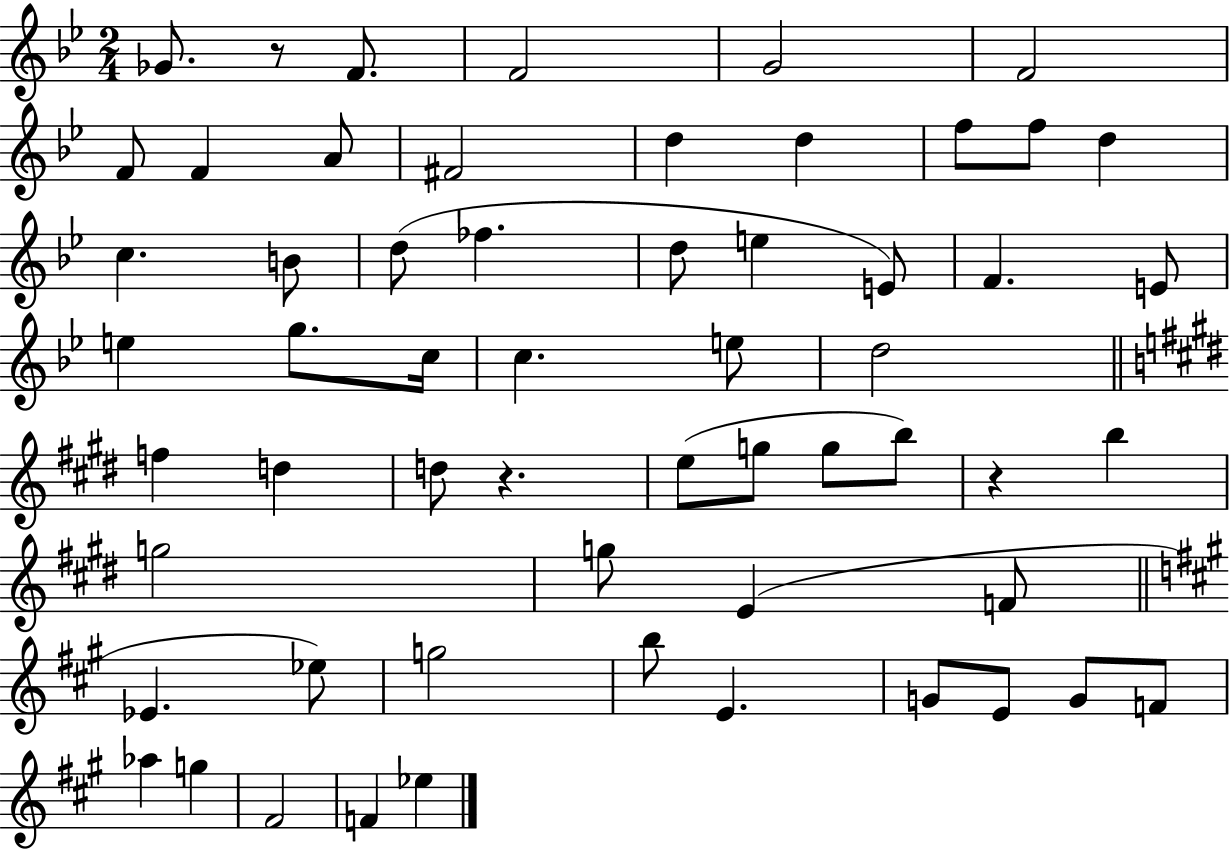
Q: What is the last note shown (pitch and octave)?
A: Eb5